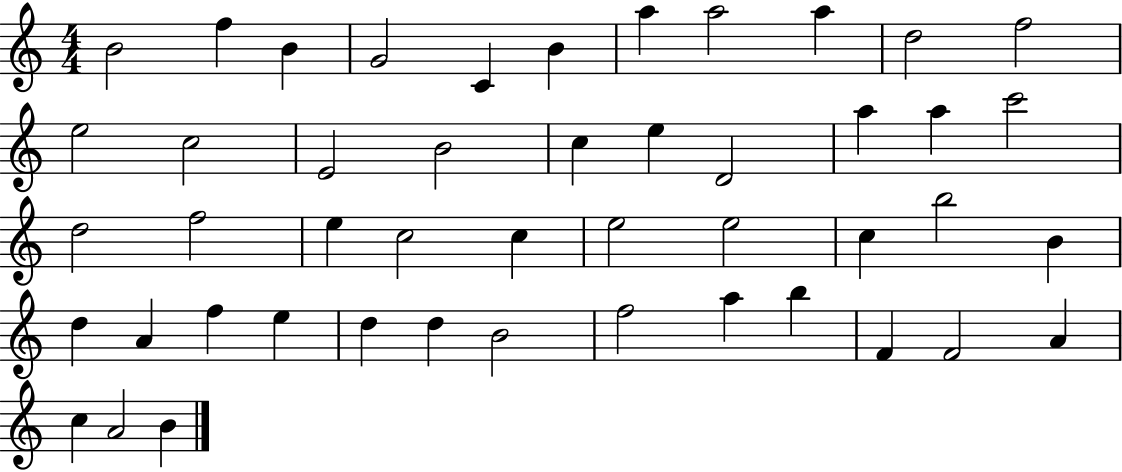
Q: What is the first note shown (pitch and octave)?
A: B4